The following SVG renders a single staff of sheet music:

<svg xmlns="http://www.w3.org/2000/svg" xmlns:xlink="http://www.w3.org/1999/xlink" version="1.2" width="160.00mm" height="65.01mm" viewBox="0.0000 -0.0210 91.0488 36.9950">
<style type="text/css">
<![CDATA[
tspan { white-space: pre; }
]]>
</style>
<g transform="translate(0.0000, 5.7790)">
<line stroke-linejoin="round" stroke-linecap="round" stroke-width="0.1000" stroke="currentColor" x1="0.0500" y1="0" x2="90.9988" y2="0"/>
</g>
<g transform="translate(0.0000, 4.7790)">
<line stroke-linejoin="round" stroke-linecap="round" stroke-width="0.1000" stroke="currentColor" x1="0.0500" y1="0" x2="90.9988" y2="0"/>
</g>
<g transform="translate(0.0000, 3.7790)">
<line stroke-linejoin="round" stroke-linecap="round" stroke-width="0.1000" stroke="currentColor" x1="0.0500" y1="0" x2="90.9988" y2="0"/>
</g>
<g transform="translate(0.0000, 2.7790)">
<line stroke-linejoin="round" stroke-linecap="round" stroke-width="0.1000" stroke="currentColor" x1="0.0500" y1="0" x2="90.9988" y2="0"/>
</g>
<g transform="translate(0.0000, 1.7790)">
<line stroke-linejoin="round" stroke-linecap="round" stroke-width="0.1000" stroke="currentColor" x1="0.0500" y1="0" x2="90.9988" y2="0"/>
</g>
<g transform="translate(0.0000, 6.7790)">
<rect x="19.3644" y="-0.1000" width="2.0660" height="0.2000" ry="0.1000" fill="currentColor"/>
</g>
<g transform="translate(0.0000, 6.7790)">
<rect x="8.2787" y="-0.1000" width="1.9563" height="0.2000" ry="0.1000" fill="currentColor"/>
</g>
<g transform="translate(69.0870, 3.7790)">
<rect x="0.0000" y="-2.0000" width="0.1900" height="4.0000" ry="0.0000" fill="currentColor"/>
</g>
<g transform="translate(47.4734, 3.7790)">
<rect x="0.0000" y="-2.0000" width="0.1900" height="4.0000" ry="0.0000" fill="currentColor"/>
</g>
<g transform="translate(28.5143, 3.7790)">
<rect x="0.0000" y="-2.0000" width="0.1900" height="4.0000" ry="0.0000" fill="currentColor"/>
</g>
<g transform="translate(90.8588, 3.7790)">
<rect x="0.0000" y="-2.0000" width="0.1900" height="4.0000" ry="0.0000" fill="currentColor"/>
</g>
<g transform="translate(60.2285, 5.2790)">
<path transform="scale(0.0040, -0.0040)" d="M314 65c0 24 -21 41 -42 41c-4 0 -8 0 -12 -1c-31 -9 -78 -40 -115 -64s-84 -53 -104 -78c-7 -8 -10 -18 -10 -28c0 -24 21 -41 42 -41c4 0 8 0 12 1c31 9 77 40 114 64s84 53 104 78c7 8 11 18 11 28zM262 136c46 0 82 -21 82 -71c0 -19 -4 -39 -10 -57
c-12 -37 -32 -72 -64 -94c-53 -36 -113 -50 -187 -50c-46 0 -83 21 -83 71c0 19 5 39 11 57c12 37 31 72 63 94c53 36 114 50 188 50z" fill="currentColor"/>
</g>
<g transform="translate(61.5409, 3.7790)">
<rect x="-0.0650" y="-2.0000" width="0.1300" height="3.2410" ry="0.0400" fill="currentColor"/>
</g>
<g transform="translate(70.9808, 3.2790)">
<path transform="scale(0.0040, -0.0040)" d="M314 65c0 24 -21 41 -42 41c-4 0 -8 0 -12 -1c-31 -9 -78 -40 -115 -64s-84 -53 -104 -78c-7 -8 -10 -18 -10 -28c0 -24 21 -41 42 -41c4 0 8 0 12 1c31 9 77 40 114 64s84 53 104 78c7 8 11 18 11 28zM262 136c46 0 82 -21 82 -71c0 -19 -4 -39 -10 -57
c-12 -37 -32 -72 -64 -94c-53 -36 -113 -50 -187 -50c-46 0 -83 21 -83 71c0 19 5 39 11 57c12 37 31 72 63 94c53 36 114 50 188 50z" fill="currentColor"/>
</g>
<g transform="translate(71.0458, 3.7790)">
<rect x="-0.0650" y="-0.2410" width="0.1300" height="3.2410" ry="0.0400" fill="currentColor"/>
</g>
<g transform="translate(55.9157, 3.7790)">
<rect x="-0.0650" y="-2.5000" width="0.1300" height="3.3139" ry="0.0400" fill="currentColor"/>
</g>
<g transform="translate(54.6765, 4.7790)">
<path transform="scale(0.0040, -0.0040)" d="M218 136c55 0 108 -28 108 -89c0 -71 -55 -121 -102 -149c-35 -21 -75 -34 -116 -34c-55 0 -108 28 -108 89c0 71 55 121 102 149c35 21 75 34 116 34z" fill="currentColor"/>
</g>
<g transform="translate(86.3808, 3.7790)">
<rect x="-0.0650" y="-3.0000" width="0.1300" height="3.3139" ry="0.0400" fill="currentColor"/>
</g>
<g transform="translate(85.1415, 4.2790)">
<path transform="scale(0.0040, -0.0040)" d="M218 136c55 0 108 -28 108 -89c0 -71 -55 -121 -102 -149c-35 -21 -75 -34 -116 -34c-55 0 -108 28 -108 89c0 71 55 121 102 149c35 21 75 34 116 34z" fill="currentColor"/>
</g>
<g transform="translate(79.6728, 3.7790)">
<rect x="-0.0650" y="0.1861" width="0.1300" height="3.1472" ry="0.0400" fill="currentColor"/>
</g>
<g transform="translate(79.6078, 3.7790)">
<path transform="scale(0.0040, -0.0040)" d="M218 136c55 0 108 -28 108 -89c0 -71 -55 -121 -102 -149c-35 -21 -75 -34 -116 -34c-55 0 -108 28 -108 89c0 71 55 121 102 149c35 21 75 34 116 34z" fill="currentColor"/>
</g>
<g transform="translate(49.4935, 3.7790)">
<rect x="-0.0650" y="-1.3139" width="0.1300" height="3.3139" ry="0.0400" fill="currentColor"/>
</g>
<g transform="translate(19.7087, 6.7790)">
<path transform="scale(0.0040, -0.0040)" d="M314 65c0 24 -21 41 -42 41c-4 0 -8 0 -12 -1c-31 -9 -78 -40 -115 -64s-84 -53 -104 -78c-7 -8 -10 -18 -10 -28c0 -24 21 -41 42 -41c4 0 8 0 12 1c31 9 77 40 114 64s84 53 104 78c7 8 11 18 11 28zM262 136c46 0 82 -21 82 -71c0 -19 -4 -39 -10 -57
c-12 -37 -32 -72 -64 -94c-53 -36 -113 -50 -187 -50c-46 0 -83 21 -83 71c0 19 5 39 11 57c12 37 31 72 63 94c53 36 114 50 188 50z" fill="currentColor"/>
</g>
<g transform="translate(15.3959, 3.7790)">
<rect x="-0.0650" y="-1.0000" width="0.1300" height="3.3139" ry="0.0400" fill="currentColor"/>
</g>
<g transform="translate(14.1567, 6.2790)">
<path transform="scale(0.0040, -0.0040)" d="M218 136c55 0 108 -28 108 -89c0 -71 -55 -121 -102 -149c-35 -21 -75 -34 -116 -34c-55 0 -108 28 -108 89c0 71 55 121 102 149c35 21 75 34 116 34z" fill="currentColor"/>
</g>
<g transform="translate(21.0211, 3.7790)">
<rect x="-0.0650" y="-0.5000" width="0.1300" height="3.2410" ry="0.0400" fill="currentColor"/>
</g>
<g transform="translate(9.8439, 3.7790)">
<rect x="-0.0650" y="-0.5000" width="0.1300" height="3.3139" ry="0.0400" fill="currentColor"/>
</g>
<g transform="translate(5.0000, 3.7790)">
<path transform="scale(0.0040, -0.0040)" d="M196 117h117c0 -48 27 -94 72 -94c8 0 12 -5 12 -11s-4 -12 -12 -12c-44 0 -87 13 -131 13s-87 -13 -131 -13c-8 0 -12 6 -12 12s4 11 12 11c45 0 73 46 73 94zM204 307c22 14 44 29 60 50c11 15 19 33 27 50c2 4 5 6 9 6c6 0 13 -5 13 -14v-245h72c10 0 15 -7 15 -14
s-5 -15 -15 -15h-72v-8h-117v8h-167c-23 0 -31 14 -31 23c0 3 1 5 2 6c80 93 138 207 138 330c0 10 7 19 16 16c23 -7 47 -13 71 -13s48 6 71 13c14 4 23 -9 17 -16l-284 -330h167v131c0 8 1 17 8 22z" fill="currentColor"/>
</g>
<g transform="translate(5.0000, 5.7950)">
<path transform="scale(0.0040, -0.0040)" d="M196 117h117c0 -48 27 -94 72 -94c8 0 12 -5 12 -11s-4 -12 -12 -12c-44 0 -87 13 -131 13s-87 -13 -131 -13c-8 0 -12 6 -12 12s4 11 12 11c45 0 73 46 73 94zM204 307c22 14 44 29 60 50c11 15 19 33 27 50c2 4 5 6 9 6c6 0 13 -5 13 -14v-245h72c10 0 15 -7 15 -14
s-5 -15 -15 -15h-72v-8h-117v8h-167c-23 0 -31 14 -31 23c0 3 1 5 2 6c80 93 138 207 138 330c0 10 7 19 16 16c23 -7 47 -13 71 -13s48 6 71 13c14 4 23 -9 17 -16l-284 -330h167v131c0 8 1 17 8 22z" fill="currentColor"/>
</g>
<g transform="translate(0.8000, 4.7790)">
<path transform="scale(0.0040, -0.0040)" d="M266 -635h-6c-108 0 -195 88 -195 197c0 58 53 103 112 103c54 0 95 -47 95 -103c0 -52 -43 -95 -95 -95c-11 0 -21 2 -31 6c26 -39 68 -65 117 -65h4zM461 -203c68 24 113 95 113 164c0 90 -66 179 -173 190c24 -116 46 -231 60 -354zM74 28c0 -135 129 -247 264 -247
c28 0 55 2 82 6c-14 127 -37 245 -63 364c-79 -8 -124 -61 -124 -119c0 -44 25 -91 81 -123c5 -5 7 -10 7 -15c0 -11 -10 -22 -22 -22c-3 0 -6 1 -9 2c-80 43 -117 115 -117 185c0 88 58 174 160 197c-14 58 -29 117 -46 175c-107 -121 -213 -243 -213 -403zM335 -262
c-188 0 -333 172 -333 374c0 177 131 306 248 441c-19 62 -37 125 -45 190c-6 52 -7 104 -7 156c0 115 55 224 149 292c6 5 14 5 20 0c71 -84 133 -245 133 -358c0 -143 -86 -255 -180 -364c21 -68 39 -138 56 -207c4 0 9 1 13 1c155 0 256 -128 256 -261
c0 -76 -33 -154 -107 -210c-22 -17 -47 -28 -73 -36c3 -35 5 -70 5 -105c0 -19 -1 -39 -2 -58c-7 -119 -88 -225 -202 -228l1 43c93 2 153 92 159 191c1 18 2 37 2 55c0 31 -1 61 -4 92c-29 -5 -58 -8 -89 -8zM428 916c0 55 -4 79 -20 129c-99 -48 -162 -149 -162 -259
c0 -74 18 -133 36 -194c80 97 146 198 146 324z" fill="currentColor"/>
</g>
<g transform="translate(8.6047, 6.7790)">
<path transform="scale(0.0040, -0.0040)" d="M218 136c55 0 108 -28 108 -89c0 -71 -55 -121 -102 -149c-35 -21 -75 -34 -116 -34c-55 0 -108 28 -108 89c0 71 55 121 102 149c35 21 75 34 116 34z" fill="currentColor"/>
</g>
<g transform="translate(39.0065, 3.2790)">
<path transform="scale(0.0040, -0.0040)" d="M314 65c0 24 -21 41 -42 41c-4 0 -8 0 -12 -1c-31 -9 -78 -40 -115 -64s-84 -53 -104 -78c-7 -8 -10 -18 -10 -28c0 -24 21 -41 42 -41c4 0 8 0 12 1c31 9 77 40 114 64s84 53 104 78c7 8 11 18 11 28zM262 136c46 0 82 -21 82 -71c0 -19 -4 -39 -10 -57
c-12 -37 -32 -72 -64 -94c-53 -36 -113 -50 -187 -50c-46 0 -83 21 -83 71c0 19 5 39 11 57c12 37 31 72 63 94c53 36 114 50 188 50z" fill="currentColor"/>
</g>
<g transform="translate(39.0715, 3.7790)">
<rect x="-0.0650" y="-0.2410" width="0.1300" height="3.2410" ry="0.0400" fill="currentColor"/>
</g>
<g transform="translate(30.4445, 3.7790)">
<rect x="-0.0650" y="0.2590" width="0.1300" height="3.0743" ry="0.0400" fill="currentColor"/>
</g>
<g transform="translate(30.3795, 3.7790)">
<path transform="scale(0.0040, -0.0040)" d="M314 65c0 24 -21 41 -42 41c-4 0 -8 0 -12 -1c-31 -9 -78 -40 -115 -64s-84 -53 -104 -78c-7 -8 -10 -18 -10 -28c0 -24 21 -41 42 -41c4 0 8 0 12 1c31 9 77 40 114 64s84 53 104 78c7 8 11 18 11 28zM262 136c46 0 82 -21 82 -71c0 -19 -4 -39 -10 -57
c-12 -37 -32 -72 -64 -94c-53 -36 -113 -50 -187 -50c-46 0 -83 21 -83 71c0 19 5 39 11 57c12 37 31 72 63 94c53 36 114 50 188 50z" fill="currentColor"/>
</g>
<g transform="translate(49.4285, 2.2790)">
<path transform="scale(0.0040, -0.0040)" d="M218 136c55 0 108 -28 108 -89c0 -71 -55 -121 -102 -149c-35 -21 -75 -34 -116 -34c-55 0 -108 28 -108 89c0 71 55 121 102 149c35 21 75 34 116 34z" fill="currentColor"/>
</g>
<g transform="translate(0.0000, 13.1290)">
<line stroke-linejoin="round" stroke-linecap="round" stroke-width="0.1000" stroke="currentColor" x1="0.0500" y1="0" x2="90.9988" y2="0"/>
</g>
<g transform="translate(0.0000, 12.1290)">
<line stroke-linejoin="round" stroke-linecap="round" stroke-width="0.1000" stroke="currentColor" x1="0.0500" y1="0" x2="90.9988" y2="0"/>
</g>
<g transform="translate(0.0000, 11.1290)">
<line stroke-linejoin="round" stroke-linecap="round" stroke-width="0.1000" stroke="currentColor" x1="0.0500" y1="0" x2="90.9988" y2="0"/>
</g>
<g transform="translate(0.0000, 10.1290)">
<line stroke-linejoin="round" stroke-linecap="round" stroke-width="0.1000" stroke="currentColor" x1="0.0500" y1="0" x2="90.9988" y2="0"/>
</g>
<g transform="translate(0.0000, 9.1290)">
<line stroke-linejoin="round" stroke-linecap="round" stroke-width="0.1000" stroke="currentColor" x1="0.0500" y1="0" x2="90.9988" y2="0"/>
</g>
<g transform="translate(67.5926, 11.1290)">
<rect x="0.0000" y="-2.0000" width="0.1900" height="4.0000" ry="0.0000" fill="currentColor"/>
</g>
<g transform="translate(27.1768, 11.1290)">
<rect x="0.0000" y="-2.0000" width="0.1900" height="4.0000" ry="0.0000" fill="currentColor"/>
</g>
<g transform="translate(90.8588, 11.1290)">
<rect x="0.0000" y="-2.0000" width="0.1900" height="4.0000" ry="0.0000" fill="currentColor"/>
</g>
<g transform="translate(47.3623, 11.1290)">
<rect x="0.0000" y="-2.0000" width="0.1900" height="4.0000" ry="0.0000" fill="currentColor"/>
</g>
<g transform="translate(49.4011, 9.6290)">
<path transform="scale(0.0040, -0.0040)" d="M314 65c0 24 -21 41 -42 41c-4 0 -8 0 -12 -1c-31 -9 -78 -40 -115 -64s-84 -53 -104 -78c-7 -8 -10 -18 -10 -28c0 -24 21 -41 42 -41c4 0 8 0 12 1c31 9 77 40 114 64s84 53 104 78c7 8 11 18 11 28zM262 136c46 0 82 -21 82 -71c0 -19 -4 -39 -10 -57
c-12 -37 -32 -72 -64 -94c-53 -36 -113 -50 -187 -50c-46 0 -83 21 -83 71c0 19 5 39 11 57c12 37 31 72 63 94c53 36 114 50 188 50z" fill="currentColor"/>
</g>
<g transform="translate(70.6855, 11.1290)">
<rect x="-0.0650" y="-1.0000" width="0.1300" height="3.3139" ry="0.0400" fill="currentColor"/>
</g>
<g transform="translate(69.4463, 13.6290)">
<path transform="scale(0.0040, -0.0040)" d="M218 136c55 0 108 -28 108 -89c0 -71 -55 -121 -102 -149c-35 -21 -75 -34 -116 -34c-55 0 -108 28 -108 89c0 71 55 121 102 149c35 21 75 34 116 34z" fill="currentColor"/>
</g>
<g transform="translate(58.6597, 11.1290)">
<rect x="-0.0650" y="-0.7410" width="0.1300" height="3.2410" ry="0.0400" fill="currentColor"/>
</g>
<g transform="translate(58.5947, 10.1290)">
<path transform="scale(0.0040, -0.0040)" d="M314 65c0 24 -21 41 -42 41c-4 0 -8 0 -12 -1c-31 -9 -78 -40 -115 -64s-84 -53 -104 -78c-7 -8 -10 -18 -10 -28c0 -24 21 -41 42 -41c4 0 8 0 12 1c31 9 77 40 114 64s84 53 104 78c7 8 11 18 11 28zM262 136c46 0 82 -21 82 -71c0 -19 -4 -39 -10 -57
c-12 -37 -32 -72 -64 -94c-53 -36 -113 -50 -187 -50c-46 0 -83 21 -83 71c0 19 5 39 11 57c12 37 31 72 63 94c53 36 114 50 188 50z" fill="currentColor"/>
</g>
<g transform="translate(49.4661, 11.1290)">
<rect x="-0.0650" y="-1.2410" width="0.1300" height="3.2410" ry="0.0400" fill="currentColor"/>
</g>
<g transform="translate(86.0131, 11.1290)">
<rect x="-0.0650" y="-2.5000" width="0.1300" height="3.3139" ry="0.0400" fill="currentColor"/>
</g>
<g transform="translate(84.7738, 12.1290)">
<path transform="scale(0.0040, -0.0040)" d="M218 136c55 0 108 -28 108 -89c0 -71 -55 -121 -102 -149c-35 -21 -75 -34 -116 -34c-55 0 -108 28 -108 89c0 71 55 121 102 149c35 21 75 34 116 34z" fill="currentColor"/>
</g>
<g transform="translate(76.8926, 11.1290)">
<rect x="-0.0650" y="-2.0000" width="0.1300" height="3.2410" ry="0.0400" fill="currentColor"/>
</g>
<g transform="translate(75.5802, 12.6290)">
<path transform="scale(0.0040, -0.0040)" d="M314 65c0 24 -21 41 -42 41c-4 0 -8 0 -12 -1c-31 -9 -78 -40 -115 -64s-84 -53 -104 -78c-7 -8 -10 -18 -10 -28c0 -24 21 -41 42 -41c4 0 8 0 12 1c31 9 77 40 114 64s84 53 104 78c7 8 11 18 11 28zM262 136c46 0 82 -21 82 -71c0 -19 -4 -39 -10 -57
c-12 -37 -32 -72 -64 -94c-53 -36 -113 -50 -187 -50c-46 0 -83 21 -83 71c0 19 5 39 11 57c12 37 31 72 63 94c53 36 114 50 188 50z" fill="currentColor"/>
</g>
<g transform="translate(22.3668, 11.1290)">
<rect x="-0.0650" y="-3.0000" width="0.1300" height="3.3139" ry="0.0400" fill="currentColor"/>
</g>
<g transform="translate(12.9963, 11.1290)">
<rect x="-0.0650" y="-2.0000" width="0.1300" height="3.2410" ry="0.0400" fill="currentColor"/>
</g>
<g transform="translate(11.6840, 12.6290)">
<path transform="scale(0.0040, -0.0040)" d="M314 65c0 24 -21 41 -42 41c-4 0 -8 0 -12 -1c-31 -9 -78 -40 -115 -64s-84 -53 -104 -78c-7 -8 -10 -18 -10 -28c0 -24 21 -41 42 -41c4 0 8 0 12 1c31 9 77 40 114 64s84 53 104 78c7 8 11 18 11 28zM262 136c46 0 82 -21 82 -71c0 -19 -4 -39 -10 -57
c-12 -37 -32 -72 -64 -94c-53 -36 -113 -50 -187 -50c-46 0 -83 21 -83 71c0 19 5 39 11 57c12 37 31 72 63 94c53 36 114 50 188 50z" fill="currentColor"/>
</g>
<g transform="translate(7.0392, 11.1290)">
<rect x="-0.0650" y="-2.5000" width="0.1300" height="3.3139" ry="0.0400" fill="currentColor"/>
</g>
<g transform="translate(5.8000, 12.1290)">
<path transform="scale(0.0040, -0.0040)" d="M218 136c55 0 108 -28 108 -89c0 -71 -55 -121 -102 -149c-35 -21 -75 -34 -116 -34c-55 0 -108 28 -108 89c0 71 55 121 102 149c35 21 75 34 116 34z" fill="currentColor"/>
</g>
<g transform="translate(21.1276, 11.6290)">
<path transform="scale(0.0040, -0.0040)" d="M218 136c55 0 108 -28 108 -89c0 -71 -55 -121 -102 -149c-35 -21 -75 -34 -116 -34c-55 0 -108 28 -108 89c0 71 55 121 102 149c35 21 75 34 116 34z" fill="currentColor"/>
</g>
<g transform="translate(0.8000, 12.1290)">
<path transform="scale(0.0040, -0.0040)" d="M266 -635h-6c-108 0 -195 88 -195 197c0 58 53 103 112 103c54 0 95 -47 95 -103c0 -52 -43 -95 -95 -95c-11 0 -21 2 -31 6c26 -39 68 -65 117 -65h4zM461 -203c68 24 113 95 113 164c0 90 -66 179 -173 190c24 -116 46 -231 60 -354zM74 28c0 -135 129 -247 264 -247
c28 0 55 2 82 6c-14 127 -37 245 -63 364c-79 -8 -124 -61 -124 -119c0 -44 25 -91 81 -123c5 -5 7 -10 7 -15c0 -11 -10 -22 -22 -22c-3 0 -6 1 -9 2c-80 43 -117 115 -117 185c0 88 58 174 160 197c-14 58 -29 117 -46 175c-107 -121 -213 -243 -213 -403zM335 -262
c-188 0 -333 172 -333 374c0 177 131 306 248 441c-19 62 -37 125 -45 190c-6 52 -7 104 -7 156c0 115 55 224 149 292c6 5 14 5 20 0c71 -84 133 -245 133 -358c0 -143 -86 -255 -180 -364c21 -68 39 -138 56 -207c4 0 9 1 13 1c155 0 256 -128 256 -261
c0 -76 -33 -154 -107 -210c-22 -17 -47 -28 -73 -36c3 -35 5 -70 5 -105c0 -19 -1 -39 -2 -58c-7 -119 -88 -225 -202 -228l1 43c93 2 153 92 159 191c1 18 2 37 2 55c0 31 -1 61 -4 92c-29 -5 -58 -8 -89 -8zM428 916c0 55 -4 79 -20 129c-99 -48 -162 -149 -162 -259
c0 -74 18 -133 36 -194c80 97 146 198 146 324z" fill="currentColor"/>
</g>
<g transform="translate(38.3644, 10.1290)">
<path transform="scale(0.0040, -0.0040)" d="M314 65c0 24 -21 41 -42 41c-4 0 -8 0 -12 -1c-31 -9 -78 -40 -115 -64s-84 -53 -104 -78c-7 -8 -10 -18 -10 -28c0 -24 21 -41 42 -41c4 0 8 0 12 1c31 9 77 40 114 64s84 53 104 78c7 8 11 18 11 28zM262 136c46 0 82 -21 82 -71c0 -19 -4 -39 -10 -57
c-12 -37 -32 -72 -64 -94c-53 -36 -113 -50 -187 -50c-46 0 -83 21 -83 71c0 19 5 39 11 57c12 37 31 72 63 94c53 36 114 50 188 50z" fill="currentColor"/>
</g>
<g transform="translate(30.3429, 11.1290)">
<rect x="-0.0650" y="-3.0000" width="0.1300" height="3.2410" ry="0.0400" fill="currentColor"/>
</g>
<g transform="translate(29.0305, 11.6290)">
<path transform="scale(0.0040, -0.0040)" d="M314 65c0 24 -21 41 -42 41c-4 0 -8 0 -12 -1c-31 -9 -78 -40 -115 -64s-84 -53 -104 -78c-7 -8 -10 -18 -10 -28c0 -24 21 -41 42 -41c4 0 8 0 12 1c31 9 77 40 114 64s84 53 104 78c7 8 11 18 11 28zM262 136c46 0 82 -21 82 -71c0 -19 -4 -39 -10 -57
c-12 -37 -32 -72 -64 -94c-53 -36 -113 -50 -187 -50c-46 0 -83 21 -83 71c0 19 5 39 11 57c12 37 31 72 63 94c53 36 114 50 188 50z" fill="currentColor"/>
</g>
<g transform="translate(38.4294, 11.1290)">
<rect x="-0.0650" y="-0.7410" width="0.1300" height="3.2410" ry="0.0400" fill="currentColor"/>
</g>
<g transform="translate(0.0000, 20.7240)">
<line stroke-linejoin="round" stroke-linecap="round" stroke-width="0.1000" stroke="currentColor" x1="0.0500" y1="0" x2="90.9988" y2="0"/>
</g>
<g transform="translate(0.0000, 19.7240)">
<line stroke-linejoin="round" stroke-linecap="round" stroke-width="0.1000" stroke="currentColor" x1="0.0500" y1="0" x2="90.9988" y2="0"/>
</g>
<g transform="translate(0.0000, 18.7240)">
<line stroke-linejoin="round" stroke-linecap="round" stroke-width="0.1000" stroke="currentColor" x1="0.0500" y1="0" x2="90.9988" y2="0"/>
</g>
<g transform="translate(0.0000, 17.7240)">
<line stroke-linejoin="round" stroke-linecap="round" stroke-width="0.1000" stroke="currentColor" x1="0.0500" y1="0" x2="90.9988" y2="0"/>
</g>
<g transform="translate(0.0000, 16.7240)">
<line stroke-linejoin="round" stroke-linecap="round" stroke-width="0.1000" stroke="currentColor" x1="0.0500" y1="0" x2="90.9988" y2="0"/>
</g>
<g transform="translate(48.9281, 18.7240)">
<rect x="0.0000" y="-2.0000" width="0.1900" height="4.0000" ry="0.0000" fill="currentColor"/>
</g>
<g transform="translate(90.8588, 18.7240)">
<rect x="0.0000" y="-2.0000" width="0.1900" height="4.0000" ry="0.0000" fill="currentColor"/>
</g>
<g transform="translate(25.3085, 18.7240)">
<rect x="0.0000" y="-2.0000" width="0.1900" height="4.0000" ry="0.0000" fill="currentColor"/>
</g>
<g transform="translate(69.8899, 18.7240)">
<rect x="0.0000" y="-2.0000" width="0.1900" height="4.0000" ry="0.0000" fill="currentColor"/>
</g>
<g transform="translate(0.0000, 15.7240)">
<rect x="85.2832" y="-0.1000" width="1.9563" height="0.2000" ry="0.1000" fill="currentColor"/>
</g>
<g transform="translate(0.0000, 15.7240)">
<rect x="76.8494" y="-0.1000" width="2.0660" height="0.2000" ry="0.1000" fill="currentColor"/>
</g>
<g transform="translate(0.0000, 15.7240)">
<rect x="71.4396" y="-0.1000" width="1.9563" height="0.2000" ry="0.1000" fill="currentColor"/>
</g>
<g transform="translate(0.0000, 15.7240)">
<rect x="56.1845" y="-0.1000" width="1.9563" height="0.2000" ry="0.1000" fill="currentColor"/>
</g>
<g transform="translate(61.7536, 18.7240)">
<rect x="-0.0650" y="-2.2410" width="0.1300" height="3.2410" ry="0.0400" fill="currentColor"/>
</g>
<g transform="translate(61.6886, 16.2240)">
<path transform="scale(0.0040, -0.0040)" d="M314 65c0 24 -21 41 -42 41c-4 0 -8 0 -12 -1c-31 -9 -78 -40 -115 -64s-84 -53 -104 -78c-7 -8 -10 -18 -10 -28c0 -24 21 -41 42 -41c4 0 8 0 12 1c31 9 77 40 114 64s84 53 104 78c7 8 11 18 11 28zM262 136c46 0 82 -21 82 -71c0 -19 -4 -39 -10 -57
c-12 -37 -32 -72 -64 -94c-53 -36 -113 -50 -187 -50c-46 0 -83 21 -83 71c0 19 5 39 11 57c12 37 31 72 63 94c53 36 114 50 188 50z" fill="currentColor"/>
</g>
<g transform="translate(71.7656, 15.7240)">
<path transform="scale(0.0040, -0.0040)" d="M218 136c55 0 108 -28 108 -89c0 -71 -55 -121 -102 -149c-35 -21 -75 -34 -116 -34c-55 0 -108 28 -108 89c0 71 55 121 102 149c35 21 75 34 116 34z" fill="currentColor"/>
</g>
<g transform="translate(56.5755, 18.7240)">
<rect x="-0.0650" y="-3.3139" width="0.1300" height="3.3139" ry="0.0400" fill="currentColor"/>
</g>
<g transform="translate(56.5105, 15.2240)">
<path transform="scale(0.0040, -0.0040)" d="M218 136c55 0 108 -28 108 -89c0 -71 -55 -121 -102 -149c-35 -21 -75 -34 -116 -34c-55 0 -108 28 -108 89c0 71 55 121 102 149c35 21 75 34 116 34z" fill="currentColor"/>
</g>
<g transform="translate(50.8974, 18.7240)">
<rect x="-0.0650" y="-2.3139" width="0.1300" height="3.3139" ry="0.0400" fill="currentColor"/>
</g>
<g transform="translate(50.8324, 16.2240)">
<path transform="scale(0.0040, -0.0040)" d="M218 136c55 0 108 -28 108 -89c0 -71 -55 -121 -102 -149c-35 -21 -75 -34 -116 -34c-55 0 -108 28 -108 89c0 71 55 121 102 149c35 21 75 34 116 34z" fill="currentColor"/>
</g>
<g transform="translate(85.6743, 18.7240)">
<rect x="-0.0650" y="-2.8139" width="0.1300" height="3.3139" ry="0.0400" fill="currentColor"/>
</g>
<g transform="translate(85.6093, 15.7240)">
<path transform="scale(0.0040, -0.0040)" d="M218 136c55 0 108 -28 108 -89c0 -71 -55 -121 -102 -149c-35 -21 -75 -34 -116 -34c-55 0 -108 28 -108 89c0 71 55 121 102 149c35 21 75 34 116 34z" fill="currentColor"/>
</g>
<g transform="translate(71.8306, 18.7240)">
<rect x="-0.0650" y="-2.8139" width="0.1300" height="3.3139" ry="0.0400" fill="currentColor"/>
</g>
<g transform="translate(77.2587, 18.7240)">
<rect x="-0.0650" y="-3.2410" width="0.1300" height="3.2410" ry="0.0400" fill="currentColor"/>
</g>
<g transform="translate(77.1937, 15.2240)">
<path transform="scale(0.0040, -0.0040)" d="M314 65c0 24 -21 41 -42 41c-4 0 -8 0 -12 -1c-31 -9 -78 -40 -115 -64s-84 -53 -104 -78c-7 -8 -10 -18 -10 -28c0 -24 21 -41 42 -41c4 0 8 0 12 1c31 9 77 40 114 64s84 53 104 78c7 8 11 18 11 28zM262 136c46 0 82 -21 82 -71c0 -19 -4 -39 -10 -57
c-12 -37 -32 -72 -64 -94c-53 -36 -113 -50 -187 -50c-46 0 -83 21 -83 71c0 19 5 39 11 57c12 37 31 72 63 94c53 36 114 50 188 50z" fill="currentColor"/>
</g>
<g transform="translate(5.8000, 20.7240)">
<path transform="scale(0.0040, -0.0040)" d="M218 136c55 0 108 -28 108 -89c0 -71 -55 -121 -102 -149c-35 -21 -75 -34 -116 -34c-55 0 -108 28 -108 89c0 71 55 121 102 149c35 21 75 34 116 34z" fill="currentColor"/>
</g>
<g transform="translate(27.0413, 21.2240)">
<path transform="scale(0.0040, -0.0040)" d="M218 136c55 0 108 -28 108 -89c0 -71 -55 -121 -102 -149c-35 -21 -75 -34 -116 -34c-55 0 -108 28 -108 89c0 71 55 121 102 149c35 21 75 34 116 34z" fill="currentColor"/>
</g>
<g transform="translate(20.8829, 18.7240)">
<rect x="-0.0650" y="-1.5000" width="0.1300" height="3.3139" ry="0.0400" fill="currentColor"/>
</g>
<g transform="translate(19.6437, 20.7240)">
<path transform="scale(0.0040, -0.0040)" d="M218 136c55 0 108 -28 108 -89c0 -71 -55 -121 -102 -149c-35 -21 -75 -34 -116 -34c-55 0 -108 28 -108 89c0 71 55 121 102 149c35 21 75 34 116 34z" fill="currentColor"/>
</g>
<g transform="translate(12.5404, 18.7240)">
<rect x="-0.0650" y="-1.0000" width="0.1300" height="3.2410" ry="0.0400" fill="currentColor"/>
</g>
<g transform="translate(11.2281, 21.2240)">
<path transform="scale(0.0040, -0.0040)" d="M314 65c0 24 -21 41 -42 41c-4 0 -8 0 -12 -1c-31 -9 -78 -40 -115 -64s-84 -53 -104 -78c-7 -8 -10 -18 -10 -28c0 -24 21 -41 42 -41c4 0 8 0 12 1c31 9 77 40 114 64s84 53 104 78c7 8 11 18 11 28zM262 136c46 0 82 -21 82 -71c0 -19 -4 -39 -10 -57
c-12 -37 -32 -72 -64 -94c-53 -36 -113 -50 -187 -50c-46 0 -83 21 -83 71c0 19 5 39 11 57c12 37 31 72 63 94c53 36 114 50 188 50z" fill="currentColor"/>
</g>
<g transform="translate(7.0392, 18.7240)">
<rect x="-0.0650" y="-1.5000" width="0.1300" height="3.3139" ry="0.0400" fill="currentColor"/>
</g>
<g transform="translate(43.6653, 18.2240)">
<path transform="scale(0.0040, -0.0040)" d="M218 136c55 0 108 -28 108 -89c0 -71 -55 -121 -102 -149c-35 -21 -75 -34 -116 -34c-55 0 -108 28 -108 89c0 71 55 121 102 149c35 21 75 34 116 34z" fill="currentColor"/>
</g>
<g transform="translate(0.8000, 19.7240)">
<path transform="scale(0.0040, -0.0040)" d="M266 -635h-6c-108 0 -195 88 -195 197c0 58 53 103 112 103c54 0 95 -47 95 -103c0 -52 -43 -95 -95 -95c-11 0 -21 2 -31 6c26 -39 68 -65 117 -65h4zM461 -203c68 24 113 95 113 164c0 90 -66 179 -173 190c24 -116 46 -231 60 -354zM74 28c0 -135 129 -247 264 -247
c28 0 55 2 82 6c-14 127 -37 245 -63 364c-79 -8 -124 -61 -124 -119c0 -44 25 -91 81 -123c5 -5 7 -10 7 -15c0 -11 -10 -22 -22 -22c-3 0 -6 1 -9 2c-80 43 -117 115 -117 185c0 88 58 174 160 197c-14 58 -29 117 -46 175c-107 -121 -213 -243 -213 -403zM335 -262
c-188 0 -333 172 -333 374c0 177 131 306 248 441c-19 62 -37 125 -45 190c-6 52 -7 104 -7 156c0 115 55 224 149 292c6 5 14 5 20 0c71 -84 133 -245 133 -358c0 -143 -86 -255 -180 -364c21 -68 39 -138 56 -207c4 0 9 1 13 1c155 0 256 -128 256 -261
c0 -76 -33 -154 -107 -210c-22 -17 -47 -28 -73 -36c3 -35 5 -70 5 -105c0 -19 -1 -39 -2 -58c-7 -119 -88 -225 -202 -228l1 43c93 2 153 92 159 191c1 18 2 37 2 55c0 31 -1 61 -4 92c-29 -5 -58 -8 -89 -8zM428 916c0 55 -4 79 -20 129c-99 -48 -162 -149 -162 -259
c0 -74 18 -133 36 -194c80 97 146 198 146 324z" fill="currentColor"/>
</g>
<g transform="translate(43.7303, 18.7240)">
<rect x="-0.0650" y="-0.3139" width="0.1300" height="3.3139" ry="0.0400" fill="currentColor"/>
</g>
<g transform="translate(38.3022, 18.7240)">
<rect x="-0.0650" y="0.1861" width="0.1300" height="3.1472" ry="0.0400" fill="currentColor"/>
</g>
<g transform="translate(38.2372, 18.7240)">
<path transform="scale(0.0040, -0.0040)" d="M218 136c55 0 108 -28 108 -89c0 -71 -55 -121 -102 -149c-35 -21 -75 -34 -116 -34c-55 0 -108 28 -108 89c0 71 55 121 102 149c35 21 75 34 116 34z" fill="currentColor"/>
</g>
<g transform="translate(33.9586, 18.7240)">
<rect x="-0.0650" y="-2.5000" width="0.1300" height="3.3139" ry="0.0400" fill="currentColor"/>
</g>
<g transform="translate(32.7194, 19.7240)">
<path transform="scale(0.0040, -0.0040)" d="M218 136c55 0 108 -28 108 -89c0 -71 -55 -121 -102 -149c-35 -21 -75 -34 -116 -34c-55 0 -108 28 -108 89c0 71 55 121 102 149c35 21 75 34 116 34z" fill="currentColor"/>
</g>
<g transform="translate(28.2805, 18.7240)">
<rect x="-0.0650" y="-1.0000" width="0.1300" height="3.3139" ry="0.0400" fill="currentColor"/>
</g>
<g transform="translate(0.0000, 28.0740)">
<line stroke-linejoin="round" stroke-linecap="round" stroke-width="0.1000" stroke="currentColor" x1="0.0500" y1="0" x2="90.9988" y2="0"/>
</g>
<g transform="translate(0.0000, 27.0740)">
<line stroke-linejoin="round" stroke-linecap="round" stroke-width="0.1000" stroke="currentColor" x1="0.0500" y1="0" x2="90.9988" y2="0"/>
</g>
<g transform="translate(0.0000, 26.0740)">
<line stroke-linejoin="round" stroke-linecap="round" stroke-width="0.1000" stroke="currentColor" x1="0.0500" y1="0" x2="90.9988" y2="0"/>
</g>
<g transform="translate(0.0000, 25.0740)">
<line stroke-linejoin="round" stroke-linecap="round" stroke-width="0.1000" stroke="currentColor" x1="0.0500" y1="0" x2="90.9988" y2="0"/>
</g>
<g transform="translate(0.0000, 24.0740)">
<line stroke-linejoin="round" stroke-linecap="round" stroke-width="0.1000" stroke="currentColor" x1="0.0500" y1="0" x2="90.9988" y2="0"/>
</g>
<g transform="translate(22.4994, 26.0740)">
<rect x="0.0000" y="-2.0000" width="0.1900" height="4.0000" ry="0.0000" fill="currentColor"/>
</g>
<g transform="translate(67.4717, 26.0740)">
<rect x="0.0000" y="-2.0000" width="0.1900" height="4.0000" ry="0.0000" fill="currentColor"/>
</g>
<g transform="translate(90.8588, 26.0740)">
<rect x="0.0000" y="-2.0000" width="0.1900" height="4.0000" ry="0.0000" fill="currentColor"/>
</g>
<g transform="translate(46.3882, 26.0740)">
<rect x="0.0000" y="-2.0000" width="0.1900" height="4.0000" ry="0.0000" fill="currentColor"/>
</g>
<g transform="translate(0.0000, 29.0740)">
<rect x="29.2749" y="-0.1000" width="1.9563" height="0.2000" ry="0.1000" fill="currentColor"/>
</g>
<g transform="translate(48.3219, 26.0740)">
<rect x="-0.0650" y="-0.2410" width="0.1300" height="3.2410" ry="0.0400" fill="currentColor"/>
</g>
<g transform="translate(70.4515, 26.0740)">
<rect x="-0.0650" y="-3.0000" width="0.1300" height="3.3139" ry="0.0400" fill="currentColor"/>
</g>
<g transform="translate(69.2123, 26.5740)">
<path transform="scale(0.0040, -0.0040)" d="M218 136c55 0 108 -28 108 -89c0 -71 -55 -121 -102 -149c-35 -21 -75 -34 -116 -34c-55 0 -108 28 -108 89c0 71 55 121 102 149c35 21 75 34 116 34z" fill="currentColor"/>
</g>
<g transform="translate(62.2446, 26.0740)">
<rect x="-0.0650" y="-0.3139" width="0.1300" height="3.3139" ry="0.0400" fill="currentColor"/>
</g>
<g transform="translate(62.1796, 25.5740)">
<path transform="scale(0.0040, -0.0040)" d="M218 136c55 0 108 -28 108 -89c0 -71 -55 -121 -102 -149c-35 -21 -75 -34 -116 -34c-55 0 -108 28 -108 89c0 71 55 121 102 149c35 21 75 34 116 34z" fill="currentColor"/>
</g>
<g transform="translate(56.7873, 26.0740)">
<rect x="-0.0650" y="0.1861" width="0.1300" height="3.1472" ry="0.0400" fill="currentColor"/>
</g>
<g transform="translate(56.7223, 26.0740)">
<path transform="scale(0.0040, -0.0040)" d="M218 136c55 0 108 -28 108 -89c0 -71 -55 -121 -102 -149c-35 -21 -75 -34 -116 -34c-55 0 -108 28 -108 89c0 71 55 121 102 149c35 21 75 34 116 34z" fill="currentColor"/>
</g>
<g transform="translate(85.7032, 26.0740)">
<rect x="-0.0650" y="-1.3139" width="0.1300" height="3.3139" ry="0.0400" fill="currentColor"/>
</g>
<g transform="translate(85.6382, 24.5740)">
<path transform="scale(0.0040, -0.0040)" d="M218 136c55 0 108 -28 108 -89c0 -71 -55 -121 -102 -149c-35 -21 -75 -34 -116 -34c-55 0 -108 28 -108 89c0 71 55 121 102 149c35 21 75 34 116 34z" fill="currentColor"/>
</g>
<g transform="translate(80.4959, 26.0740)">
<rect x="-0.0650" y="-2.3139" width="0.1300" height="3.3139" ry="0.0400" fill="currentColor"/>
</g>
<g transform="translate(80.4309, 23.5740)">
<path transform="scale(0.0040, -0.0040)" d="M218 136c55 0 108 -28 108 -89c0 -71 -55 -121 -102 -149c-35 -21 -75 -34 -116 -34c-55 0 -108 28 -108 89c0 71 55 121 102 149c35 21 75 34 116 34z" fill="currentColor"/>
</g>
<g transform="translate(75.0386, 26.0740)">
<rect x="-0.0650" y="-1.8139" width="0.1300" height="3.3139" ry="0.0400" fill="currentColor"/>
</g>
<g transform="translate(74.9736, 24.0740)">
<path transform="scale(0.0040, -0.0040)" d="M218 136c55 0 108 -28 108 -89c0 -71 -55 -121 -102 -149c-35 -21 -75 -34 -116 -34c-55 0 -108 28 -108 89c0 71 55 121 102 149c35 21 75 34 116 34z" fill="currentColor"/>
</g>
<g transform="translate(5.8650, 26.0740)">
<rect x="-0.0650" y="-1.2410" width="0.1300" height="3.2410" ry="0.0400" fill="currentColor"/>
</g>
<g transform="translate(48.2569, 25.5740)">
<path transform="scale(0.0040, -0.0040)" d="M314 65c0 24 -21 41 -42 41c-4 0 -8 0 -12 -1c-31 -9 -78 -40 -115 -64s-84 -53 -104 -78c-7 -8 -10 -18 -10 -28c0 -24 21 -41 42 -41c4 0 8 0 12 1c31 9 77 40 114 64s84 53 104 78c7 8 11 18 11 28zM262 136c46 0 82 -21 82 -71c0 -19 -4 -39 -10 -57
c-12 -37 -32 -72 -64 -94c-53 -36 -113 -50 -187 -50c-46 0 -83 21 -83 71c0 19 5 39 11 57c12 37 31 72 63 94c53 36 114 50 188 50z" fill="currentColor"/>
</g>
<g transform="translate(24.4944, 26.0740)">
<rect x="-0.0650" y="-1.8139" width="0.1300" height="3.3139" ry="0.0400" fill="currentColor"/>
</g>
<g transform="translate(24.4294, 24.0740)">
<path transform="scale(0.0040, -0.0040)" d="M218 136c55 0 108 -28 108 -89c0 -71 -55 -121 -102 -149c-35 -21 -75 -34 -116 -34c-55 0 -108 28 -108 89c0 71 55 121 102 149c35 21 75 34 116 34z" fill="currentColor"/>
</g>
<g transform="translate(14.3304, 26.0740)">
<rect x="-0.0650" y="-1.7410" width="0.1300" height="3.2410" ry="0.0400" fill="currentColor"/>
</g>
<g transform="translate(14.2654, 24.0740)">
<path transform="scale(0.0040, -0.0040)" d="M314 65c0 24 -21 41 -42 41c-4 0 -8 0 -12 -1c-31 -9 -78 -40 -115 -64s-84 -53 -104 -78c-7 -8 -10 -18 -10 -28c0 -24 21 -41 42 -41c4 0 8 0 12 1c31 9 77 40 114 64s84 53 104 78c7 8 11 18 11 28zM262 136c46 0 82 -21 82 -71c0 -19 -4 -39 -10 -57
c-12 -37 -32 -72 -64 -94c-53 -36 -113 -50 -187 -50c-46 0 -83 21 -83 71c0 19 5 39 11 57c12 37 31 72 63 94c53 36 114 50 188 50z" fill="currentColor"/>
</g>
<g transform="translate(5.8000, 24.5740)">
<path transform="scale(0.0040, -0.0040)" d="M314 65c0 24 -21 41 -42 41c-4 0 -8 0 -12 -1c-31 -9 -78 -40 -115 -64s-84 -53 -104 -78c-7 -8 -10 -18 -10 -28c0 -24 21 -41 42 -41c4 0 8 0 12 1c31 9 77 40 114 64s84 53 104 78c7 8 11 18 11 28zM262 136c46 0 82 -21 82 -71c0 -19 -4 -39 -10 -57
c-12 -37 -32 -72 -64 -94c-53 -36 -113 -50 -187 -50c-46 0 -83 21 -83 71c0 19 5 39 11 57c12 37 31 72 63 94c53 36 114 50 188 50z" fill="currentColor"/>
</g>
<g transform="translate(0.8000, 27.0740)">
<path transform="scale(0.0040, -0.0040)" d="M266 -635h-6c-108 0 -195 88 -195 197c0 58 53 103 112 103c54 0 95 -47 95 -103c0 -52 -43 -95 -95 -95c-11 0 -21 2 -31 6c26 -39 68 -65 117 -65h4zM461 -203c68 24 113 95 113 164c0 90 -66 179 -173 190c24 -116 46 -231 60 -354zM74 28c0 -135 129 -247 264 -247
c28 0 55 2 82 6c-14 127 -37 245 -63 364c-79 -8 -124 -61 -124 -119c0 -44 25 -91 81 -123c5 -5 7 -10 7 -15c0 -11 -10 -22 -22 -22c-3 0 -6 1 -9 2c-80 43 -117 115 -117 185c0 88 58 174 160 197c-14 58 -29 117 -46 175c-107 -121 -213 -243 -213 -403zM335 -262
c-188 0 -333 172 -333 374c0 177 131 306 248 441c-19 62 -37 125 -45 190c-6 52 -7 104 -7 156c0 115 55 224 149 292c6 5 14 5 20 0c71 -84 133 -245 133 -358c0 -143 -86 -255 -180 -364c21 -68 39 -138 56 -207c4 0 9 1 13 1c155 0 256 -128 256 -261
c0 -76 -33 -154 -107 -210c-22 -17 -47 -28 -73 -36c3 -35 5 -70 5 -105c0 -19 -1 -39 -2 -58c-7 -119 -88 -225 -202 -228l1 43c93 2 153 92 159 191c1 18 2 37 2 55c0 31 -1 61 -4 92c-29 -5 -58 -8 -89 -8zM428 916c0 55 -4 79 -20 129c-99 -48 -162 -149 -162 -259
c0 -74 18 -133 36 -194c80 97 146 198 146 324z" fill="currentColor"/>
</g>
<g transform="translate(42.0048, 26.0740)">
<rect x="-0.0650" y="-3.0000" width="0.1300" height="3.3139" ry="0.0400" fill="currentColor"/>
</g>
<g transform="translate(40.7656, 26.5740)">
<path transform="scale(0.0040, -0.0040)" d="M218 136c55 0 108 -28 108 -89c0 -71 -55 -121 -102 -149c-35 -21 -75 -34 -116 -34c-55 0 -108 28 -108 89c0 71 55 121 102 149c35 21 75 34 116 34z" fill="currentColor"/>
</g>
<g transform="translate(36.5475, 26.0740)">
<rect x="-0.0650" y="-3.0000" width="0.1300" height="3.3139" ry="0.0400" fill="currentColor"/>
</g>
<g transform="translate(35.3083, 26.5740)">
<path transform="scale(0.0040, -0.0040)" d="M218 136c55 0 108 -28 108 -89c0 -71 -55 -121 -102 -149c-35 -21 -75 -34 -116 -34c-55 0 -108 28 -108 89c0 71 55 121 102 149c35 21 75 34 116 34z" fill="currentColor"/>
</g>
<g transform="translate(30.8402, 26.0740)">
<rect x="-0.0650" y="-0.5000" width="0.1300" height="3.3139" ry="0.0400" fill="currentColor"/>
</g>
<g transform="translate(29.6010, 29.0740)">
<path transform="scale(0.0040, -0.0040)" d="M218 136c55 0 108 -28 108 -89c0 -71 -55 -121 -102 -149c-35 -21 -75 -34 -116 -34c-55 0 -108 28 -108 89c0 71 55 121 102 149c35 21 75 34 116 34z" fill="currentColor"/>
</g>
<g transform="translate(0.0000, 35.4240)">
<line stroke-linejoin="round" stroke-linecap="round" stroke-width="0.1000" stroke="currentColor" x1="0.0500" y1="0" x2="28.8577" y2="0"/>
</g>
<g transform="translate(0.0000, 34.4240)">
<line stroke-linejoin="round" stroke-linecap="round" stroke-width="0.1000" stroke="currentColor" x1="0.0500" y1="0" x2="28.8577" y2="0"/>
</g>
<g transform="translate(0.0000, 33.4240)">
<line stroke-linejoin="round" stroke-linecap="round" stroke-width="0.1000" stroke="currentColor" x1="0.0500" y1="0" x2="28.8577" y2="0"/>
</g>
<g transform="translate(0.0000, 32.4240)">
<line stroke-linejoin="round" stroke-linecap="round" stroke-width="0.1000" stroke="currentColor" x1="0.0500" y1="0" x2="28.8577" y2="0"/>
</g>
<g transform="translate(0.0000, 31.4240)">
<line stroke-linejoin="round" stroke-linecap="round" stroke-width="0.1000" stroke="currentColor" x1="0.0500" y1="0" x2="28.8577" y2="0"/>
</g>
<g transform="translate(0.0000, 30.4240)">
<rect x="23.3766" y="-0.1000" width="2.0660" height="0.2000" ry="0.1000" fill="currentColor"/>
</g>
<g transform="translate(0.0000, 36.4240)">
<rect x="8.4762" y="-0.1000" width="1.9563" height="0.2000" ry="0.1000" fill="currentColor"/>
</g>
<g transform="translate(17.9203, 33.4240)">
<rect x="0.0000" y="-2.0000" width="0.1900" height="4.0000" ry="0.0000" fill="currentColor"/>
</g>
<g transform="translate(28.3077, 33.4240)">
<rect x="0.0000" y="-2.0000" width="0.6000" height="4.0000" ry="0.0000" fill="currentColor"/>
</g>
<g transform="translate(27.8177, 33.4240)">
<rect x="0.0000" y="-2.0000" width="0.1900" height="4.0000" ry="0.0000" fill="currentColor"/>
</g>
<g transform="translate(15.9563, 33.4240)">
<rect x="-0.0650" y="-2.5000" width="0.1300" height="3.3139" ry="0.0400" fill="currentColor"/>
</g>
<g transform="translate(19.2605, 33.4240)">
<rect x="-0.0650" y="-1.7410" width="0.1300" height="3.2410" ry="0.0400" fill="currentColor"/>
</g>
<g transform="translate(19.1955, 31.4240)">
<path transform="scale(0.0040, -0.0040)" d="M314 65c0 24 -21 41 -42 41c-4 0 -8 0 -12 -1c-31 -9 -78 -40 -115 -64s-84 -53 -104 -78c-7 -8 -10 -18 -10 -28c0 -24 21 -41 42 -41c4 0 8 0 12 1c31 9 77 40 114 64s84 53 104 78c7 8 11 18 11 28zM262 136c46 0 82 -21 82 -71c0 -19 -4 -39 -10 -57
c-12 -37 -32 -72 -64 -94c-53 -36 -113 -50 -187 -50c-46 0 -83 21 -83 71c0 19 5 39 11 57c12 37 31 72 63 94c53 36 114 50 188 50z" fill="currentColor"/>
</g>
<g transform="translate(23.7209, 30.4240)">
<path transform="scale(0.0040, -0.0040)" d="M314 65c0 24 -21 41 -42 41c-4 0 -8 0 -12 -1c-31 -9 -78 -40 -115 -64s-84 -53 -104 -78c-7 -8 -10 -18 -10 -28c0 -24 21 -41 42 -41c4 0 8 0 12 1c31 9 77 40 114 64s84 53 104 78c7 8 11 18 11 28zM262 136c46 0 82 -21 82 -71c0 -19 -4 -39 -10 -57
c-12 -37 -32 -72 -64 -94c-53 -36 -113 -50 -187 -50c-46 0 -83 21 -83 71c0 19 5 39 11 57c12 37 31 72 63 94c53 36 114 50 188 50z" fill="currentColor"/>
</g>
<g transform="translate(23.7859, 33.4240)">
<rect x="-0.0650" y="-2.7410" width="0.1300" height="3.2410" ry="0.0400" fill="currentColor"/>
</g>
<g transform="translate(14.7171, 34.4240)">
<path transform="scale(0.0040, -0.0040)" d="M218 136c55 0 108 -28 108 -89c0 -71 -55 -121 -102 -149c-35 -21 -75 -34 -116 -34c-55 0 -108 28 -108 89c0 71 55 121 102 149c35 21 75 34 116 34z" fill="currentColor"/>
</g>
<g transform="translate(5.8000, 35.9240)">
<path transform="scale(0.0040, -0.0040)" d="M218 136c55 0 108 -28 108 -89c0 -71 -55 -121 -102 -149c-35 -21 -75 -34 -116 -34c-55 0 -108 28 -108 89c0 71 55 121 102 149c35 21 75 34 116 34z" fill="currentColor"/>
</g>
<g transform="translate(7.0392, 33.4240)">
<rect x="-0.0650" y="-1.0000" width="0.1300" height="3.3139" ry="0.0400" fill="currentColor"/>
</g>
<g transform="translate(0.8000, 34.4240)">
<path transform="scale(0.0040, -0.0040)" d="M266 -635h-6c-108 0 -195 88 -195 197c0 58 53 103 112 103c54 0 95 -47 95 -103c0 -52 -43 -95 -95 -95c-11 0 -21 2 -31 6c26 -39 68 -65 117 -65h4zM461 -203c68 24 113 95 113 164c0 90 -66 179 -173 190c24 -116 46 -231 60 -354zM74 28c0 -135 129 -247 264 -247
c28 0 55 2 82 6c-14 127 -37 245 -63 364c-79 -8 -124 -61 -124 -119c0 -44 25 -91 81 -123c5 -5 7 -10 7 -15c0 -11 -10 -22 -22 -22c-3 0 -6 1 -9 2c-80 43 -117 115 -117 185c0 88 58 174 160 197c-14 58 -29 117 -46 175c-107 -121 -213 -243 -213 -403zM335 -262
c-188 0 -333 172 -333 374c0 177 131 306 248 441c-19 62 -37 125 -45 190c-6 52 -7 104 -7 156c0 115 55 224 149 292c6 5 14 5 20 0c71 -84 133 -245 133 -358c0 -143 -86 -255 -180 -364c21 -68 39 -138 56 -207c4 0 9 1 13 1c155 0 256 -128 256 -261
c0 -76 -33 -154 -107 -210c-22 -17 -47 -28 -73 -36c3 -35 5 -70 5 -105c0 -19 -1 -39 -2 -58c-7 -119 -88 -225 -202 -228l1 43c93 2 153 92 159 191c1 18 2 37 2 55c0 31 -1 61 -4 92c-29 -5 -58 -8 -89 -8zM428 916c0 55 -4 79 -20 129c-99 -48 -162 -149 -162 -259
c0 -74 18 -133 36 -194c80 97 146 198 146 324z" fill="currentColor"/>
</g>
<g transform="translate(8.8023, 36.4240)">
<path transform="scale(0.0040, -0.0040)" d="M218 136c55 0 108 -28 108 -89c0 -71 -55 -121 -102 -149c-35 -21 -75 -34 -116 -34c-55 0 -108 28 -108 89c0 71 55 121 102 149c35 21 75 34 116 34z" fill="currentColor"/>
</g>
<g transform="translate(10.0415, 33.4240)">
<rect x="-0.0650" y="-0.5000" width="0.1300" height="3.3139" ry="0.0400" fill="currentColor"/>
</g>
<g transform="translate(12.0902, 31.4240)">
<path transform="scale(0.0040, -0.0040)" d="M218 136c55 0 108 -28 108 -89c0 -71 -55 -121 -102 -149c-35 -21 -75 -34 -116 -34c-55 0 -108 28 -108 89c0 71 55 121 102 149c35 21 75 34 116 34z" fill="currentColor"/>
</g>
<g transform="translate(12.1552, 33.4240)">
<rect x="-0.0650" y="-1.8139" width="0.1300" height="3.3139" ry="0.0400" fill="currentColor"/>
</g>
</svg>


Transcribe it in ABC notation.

X:1
T:
M:4/4
L:1/8
K:C
C2 D2 C4 | B4 c4 | e2 G2 F4 | c4 B2 A2 |
G2 F4 A2 | A4 d4 | e4 d4 | D2 F4 G2 |
E2 D4 E2 | D2 G2 B2 c2 | g2 b2 g4 | a2 b4 a2 |
e4 f4 | f2 C2 A2 A2 | c4 B2 c2 | A2 f2 g2 e2 |
D2 C2 f2 G2 | f4 a4 |]